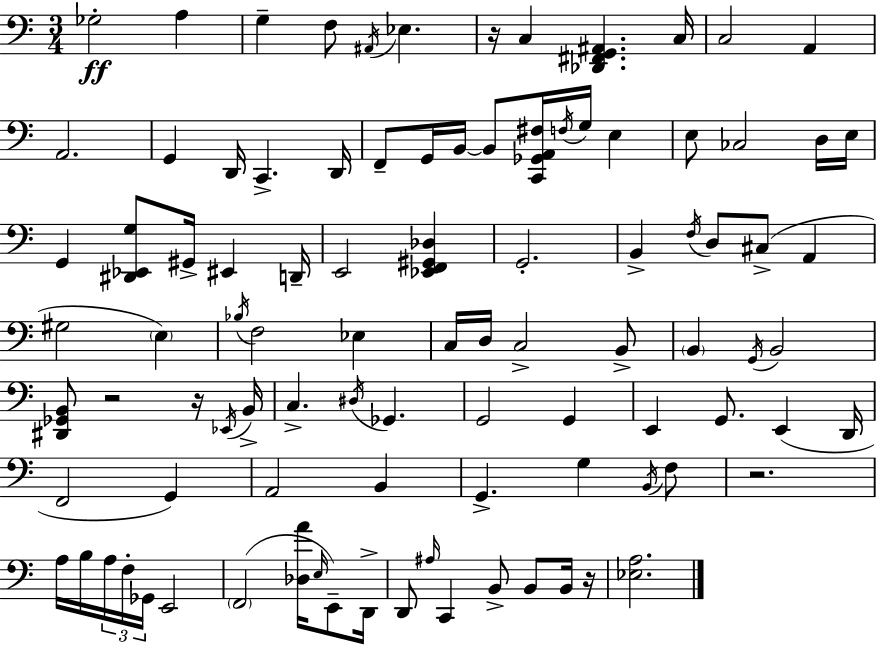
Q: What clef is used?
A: bass